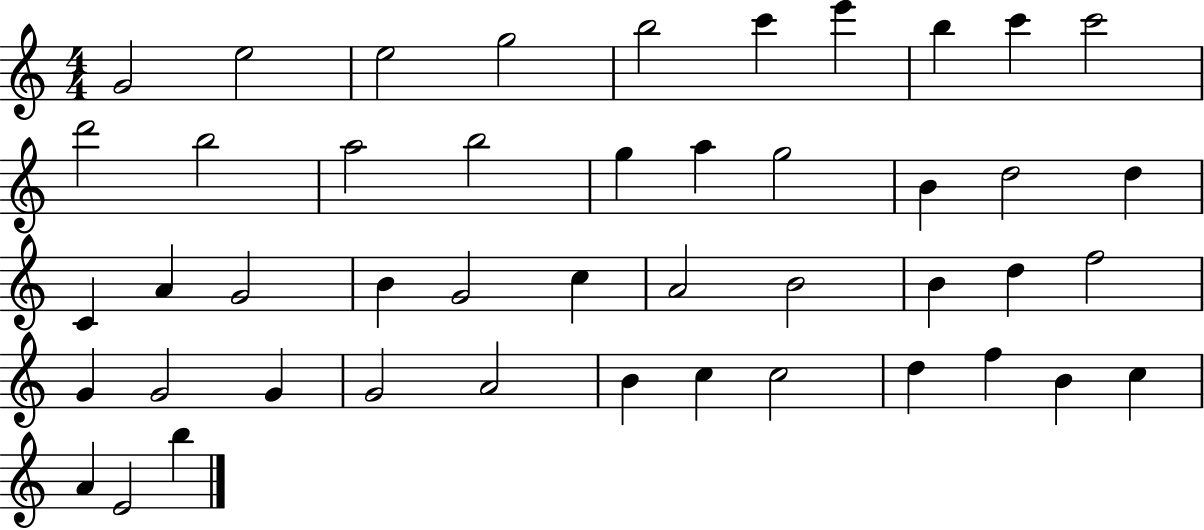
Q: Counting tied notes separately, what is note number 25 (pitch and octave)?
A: G4